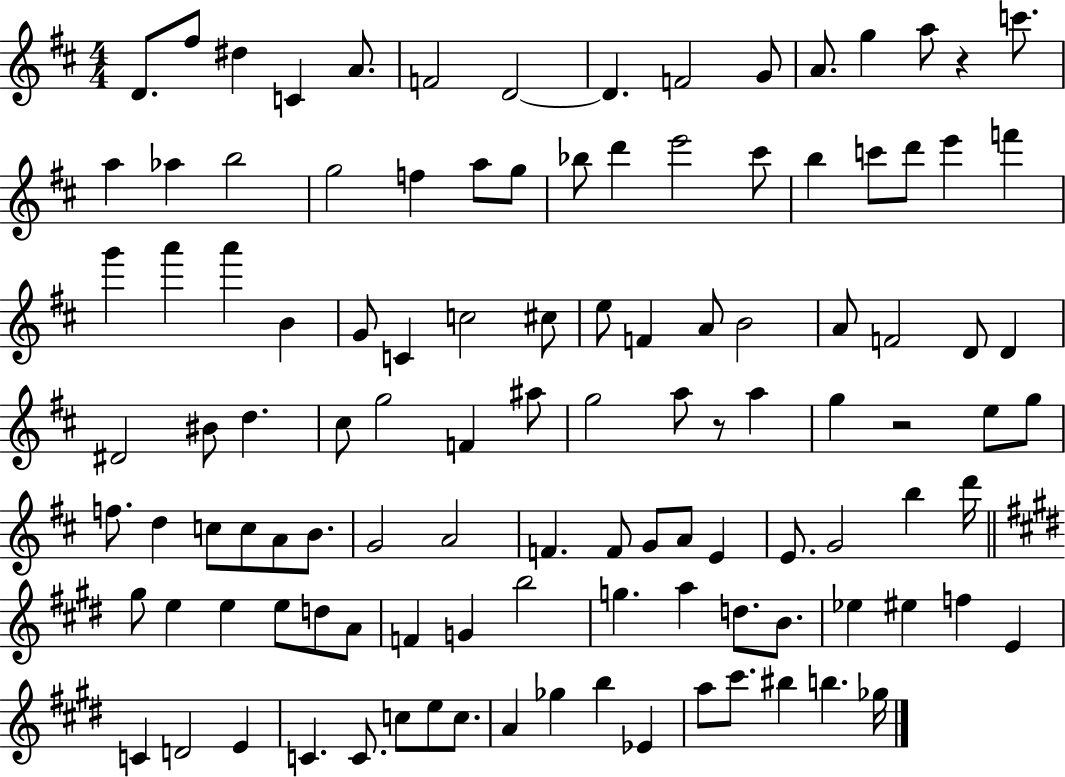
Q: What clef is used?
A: treble